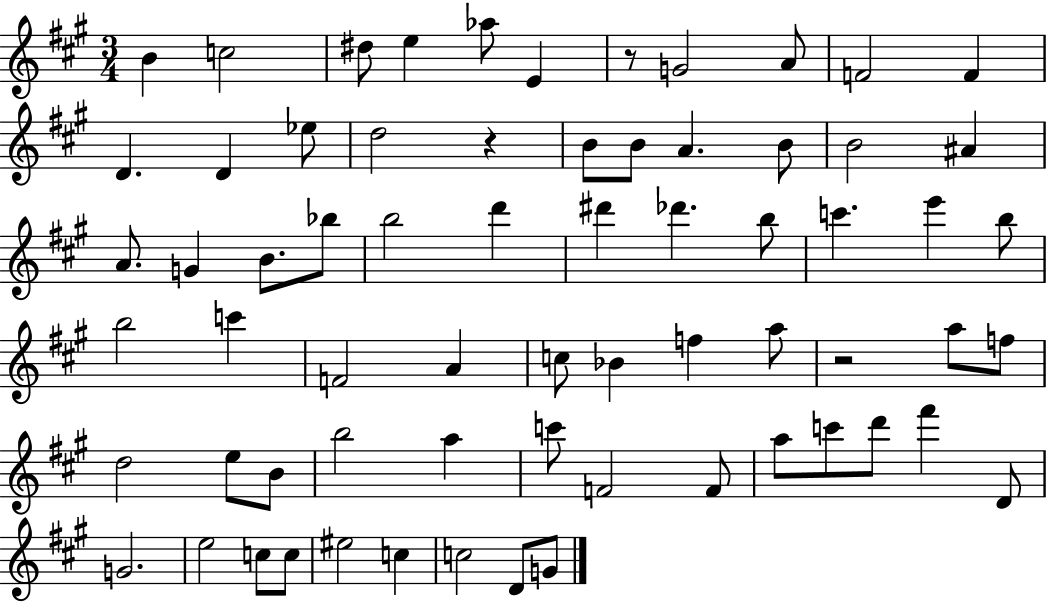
B4/q C5/h D#5/e E5/q Ab5/e E4/q R/e G4/h A4/e F4/h F4/q D4/q. D4/q Eb5/e D5/h R/q B4/e B4/e A4/q. B4/e B4/h A#4/q A4/e. G4/q B4/e. Bb5/e B5/h D6/q D#6/q Db6/q. B5/e C6/q. E6/q B5/e B5/h C6/q F4/h A4/q C5/e Bb4/q F5/q A5/e R/h A5/e F5/e D5/h E5/e B4/e B5/h A5/q C6/e F4/h F4/e A5/e C6/e D6/e F#6/q D4/e G4/h. E5/h C5/e C5/e E#5/h C5/q C5/h D4/e G4/e